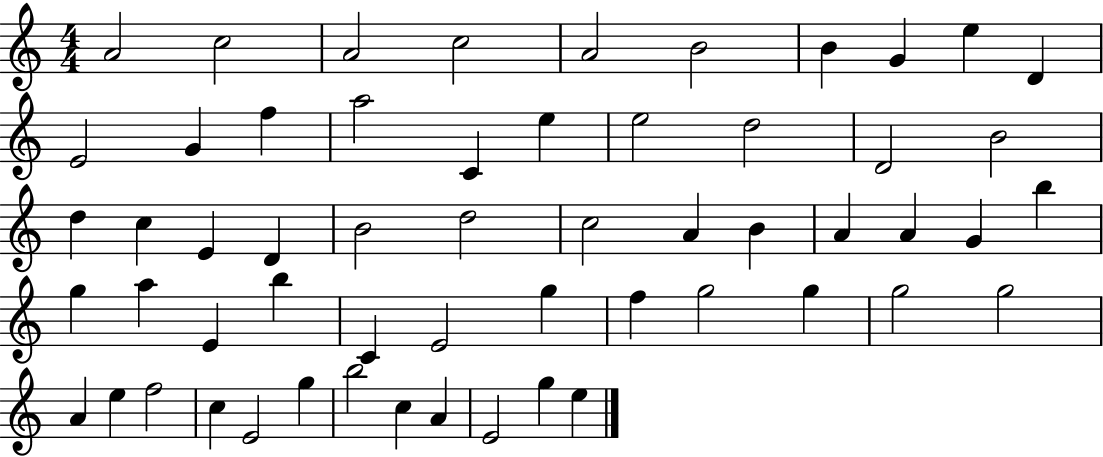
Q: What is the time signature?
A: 4/4